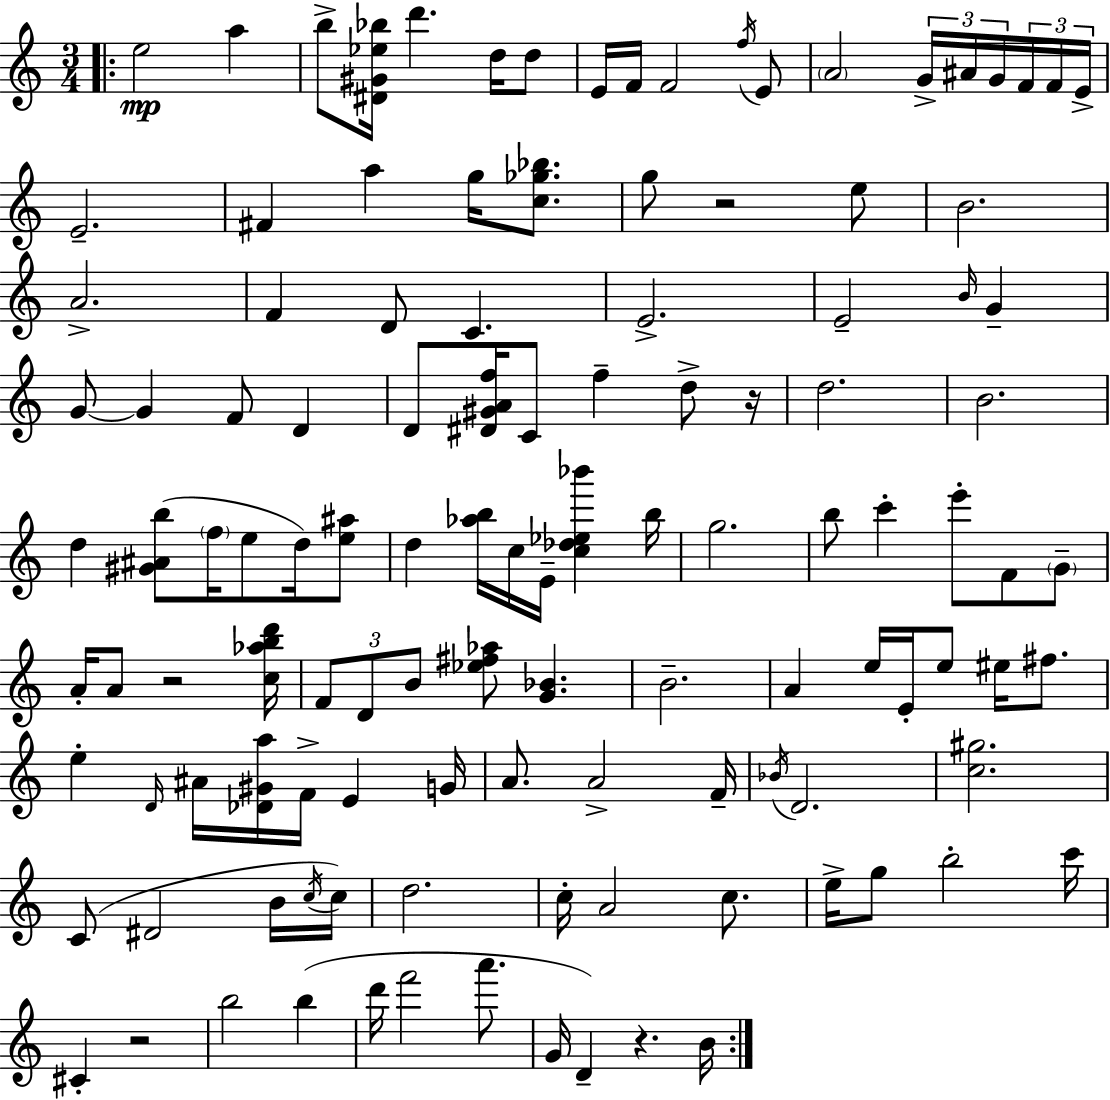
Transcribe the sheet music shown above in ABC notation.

X:1
T:
M:3/4
L:1/8
K:Am
|: !mp!e4 a2 | !accent!b [^D^G_e_b]/2 =d'3 =d/2 =d | E/2 F/2 F4 {/f/2} E | A4 (3!accent!G/2 ^A/2 G/2 (3F/2 F/2 !accent!E/2 |
!tenuto!E6 | ^F2 a2 g/2 [c_g_b]3/2 | g z4 e | B6 |
!accent!A6 | F2 D C3 | !accent!E6 | !tenuto!E4 {B/2} !tenuto!G2 |
G- G2 F D2 | D [^D^GAf]/2 C !tenuto!f2 !accent!=d z/2 | d6 | B6 |
d2 ([^G^Ab] f/2 e d/2) [e^a] | d2 [_ab]/2 c/2 !tenuto!E/2 [c_d_e_b']2 =b/2 | g6 | b .c'2 .e' F !tenuto!G |
.A/2 A z4 [c_abd']/2 | (3F D B [_e^f_a] [G_B]3 | !tenuto!B6 | A2 e/2 .E/2 e ^e/2 ^f3/2 |
.e2 {D/2} ^A/2 [_D^G=a]/2 !accent!F/2 E2 =G/2 | A3/2 !accent!A4 !tenuto!F/2 | {/_B/2} D6 | [c^g]6 |
(C ^D4 B/2 {/c/2} c/2) | d6 | .c/2 A4 c3/2 | !accent!e/2 g .b4 c'/2 |
.^C2 z4 | b4 (b2 | d'/2 f'4 a'3/2 | G/2 !tenuto!D2) z3 B/2 :|